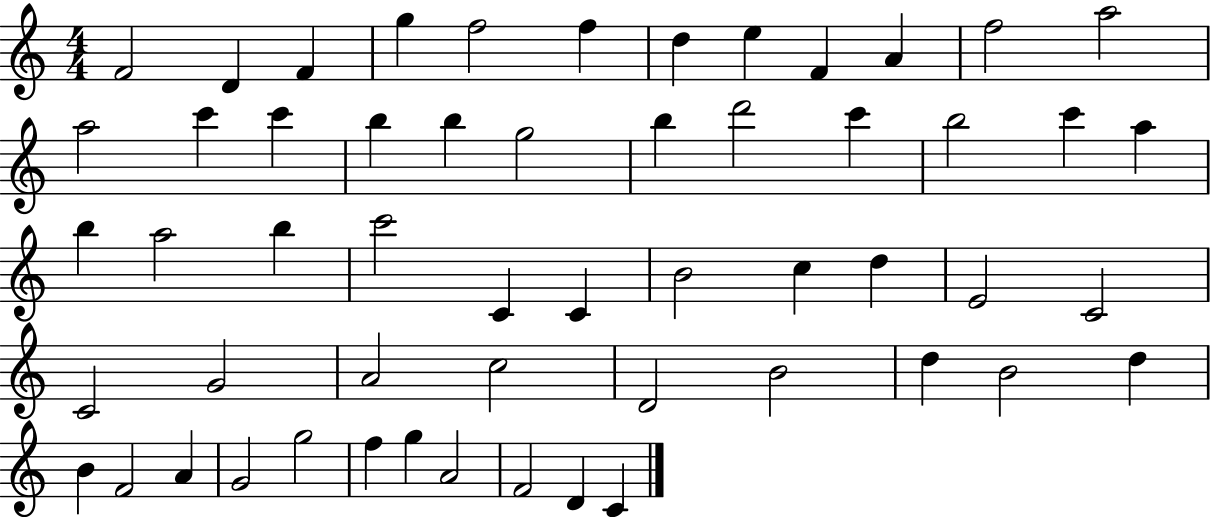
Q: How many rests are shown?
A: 0